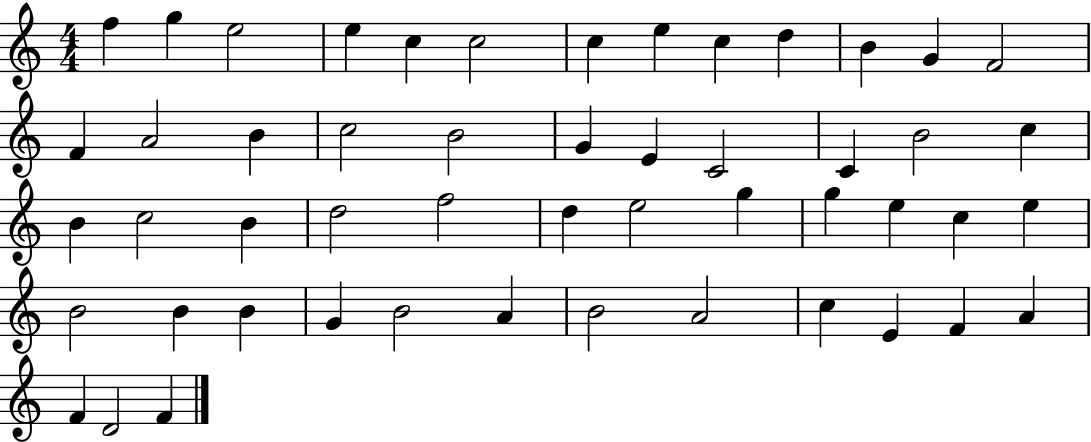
{
  \clef treble
  \numericTimeSignature
  \time 4/4
  \key c \major
  f''4 g''4 e''2 | e''4 c''4 c''2 | c''4 e''4 c''4 d''4 | b'4 g'4 f'2 | \break f'4 a'2 b'4 | c''2 b'2 | g'4 e'4 c'2 | c'4 b'2 c''4 | \break b'4 c''2 b'4 | d''2 f''2 | d''4 e''2 g''4 | g''4 e''4 c''4 e''4 | \break b'2 b'4 b'4 | g'4 b'2 a'4 | b'2 a'2 | c''4 e'4 f'4 a'4 | \break f'4 d'2 f'4 | \bar "|."
}